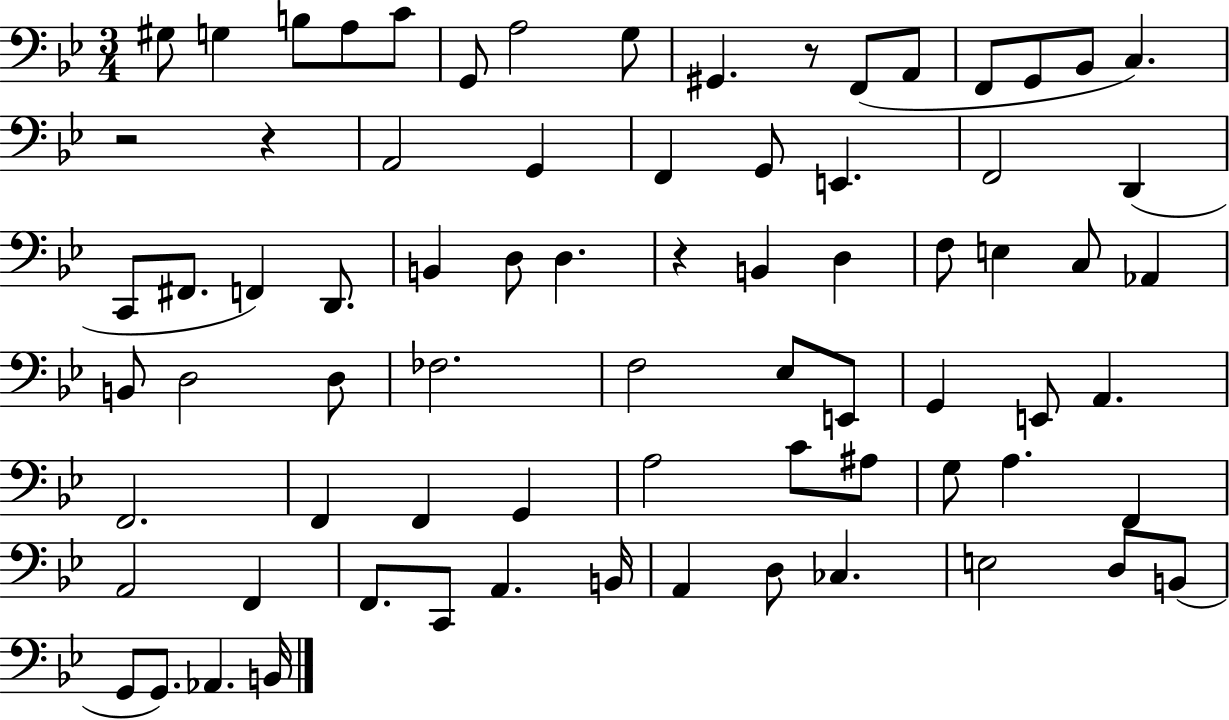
G#3/e G3/q B3/e A3/e C4/e G2/e A3/h G3/e G#2/q. R/e F2/e A2/e F2/e G2/e Bb2/e C3/q. R/h R/q A2/h G2/q F2/q G2/e E2/q. F2/h D2/q C2/e F#2/e. F2/q D2/e. B2/q D3/e D3/q. R/q B2/q D3/q F3/e E3/q C3/e Ab2/q B2/e D3/h D3/e Fb3/h. F3/h Eb3/e E2/e G2/q E2/e A2/q. F2/h. F2/q F2/q G2/q A3/h C4/e A#3/e G3/e A3/q. F2/q A2/h F2/q F2/e. C2/e A2/q. B2/s A2/q D3/e Cb3/q. E3/h D3/e B2/e G2/e G2/e. Ab2/q. B2/s